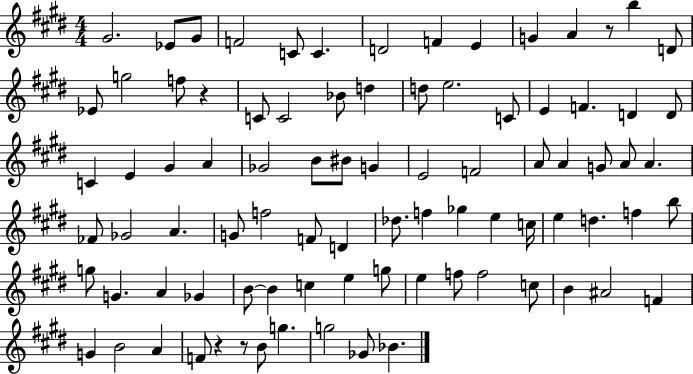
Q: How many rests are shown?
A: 4